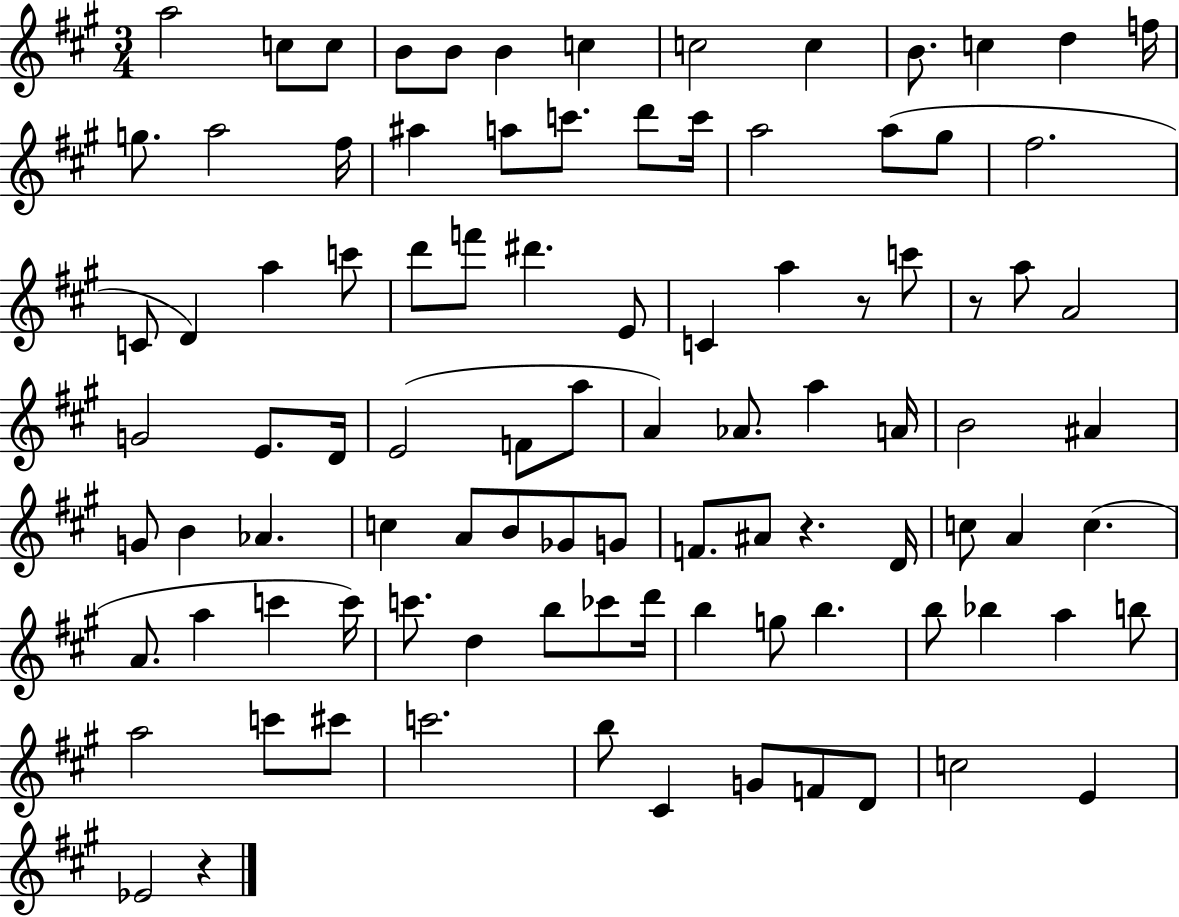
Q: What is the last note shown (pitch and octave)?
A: Eb4